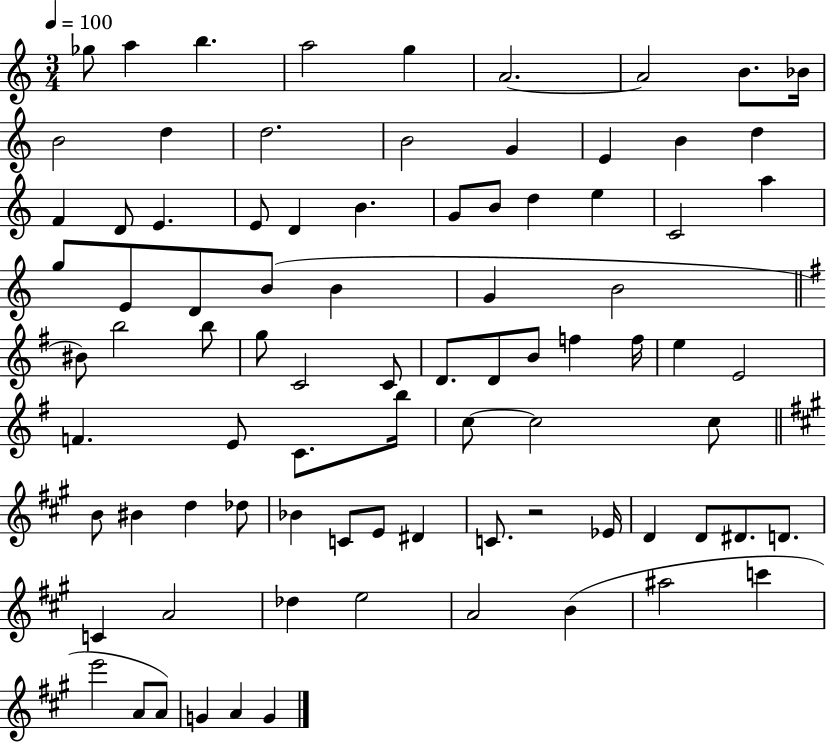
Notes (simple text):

Gb5/e A5/q B5/q. A5/h G5/q A4/h. A4/h B4/e. Bb4/s B4/h D5/q D5/h. B4/h G4/q E4/q B4/q D5/q F4/q D4/e E4/q. E4/e D4/q B4/q. G4/e B4/e D5/q E5/q C4/h A5/q G5/e E4/e D4/e B4/e B4/q G4/q B4/h B#4/e B5/h B5/e G5/e C4/h C4/e D4/e. D4/e B4/e F5/q F5/s E5/q E4/h F4/q. E4/e C4/e. B5/s C5/e C5/h C5/e B4/e B#4/q D5/q Db5/e Bb4/q C4/e E4/e D#4/q C4/e. R/h Eb4/s D4/q D4/e D#4/e. D4/e. C4/q A4/h Db5/q E5/h A4/h B4/q A#5/h C6/q E6/h A4/e A4/e G4/q A4/q G4/q